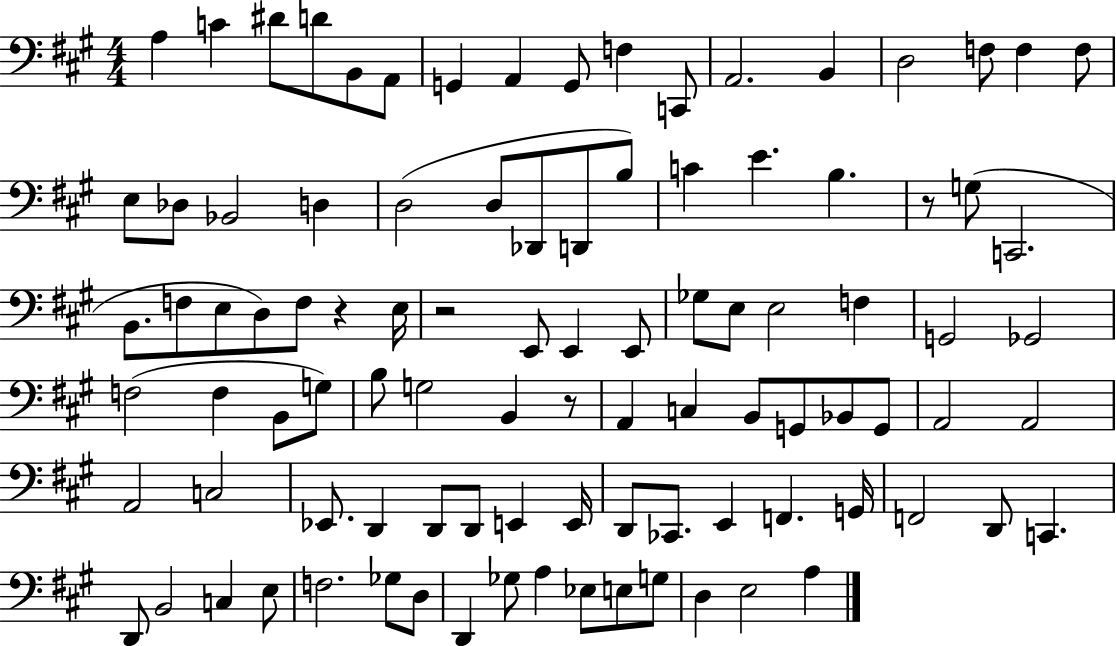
X:1
T:
M:4/4
L:1/8
K:A clef=bass
A,2 =C2 ^D =D B,, A,, | =G,,2 A,,2 =G,, =F,2 =C,, | A,,6 B,,2 | D,4 =F, =F,2 =F, |
E, _D, _B,,4 =D,2 | (D,4 D, _D,, =D,, B,) | =C2 E3 B,3 | z (=G, =C,,6 |
B,,3/2 =F, E, D,) =F, z2 E,/2 | z4 E,, E,,2 E,, | _G, E, E,4 =F,2 | =G,,4 _G,,4 |
(=F,4 =F,2 B,, =G,) | B, =G,4 B,,2 z | A,,2 =C,2 B,, =G,, _B,, =G,, | A,,4 A,,4 |
A,,4 =C,4 | _E,,3/2 D,,2 D,, D,, =E,,2 =E,,/2 | D,, _C,,3/2 E,,2 =F,,3 =G,,/2 | =F,,4 D,, =C,,3 |
D,, B,,4 =C,2 E, | =F,6 _G, D, | D,,2 _G, A,2 _E, =E, =G, | D,2 E,4 A,2 |]